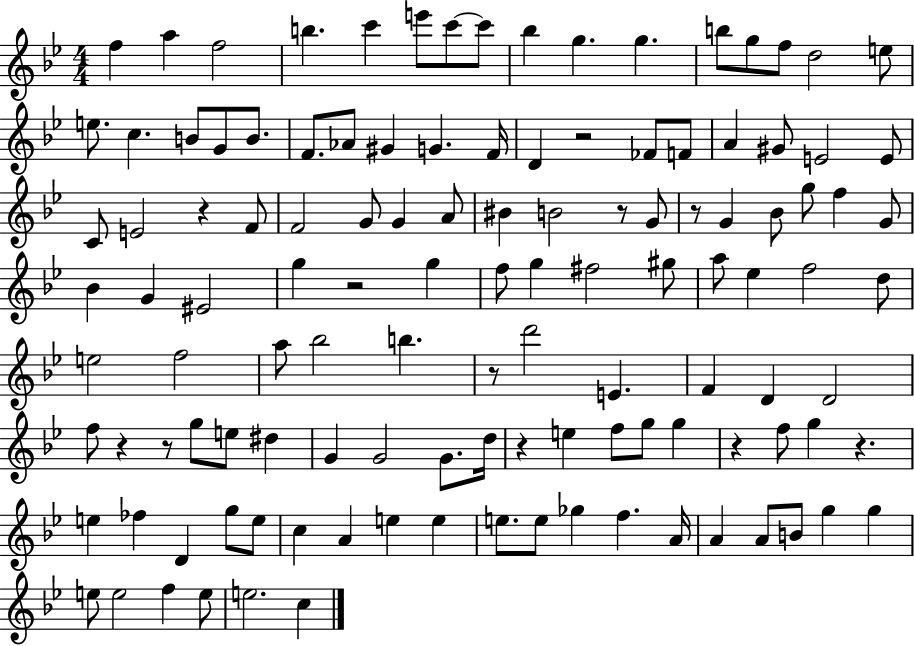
F5/q A5/q F5/h B5/q. C6/q E6/e C6/e C6/e Bb5/q G5/q. G5/q. B5/e G5/e F5/e D5/h E5/e E5/e. C5/q. B4/e G4/e B4/e. F4/e. Ab4/e G#4/q G4/q. F4/s D4/q R/h Fb4/e F4/e A4/q G#4/e E4/h E4/e C4/e E4/h R/q F4/e F4/h G4/e G4/q A4/e B#4/q B4/h R/e G4/e R/e G4/q Bb4/e G5/e F5/q G4/e Bb4/q G4/q E#4/h G5/q R/h G5/q F5/e G5/q F#5/h G#5/e A5/e Eb5/q F5/h D5/e E5/h F5/h A5/e Bb5/h B5/q. R/e D6/h E4/q. F4/q D4/q D4/h F5/e R/q R/e G5/e E5/e D#5/q G4/q G4/h G4/e. D5/s R/q E5/q F5/e G5/e G5/q R/q F5/e G5/q R/q. E5/q Fb5/q D4/q G5/e E5/e C5/q A4/q E5/q E5/q E5/e. E5/e Gb5/q F5/q. A4/s A4/q A4/e B4/e G5/q G5/q E5/e E5/h F5/q E5/e E5/h. C5/q